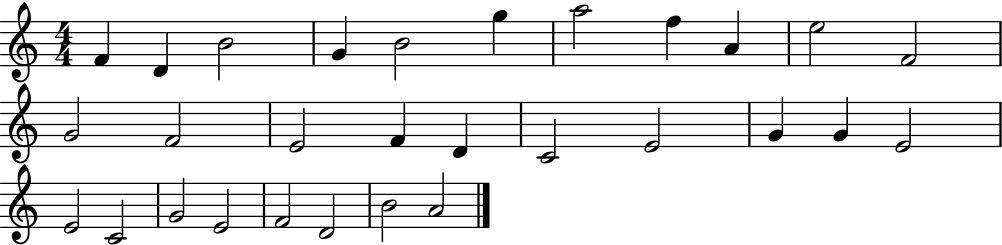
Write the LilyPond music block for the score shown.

{
  \clef treble
  \numericTimeSignature
  \time 4/4
  \key c \major
  f'4 d'4 b'2 | g'4 b'2 g''4 | a''2 f''4 a'4 | e''2 f'2 | \break g'2 f'2 | e'2 f'4 d'4 | c'2 e'2 | g'4 g'4 e'2 | \break e'2 c'2 | g'2 e'2 | f'2 d'2 | b'2 a'2 | \break \bar "|."
}